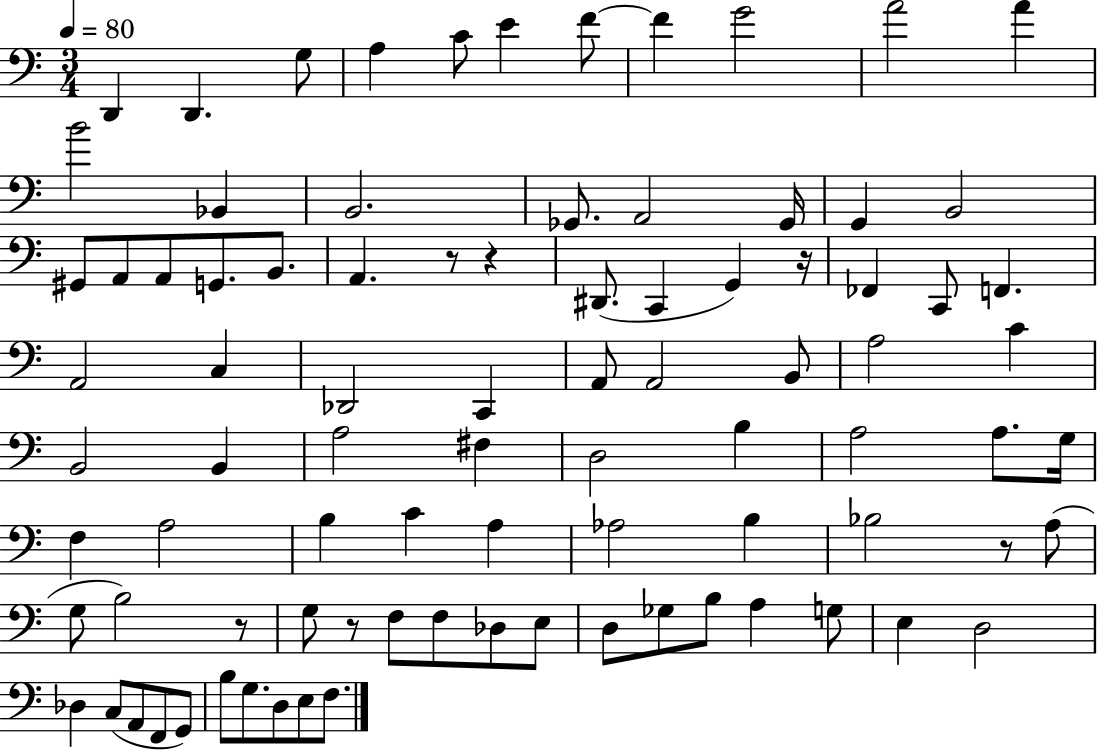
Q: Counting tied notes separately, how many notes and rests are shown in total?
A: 88